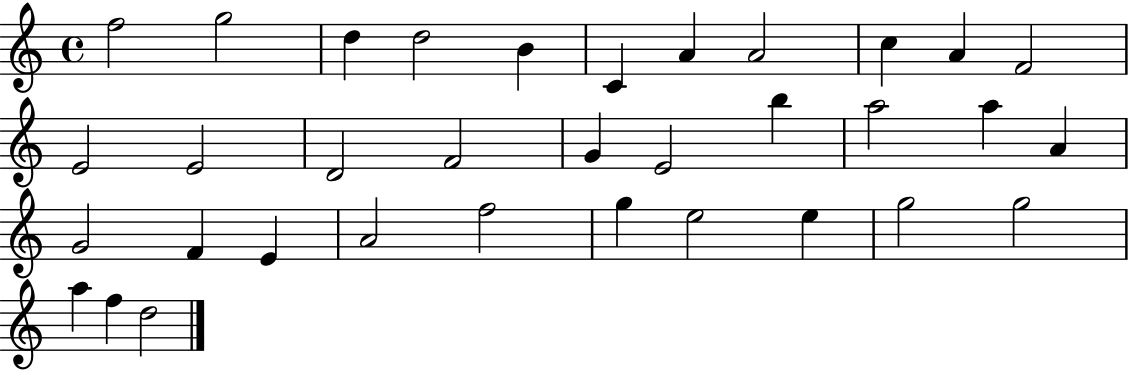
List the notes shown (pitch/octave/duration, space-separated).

F5/h G5/h D5/q D5/h B4/q C4/q A4/q A4/h C5/q A4/q F4/h E4/h E4/h D4/h F4/h G4/q E4/h B5/q A5/h A5/q A4/q G4/h F4/q E4/q A4/h F5/h G5/q E5/h E5/q G5/h G5/h A5/q F5/q D5/h